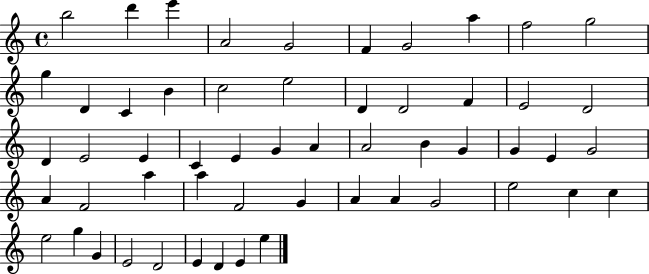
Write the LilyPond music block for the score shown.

{
  \clef treble
  \time 4/4
  \defaultTimeSignature
  \key c \major
  b''2 d'''4 e'''4 | a'2 g'2 | f'4 g'2 a''4 | f''2 g''2 | \break g''4 d'4 c'4 b'4 | c''2 e''2 | d'4 d'2 f'4 | e'2 d'2 | \break d'4 e'2 e'4 | c'4 e'4 g'4 a'4 | a'2 b'4 g'4 | g'4 e'4 g'2 | \break a'4 f'2 a''4 | a''4 f'2 g'4 | a'4 a'4 g'2 | e''2 c''4 c''4 | \break e''2 g''4 g'4 | e'2 d'2 | e'4 d'4 e'4 e''4 | \bar "|."
}